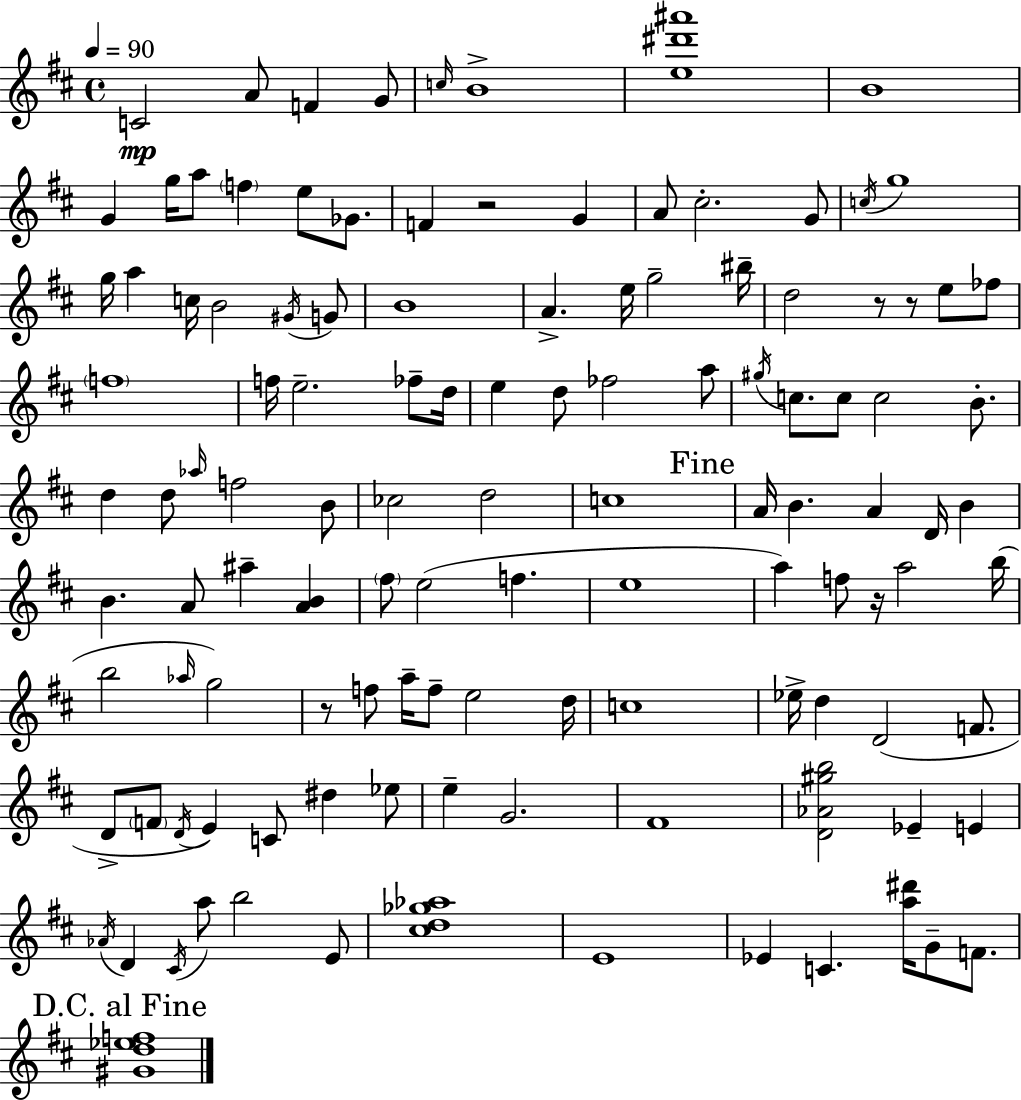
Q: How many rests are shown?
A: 5